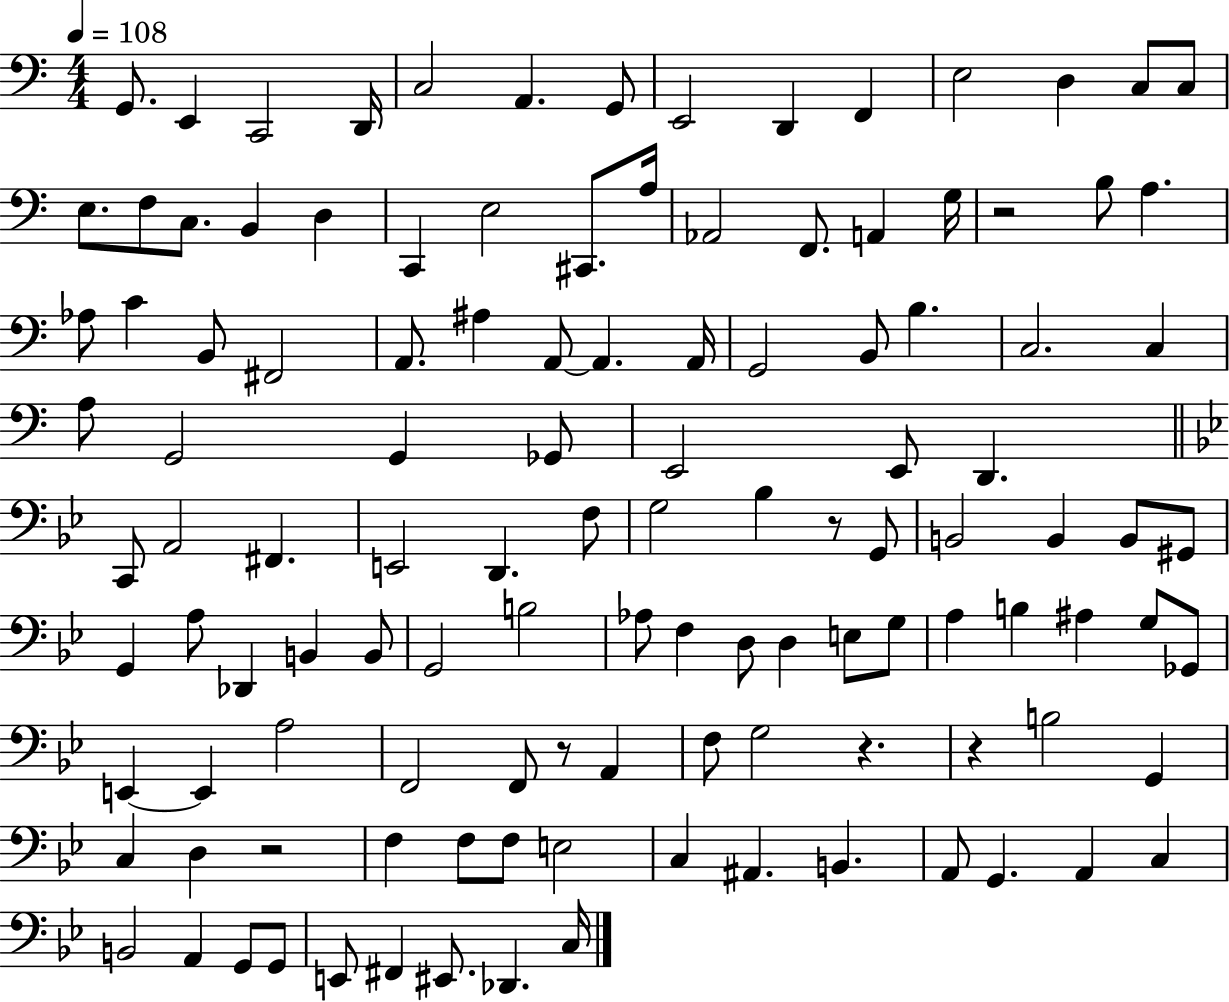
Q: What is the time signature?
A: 4/4